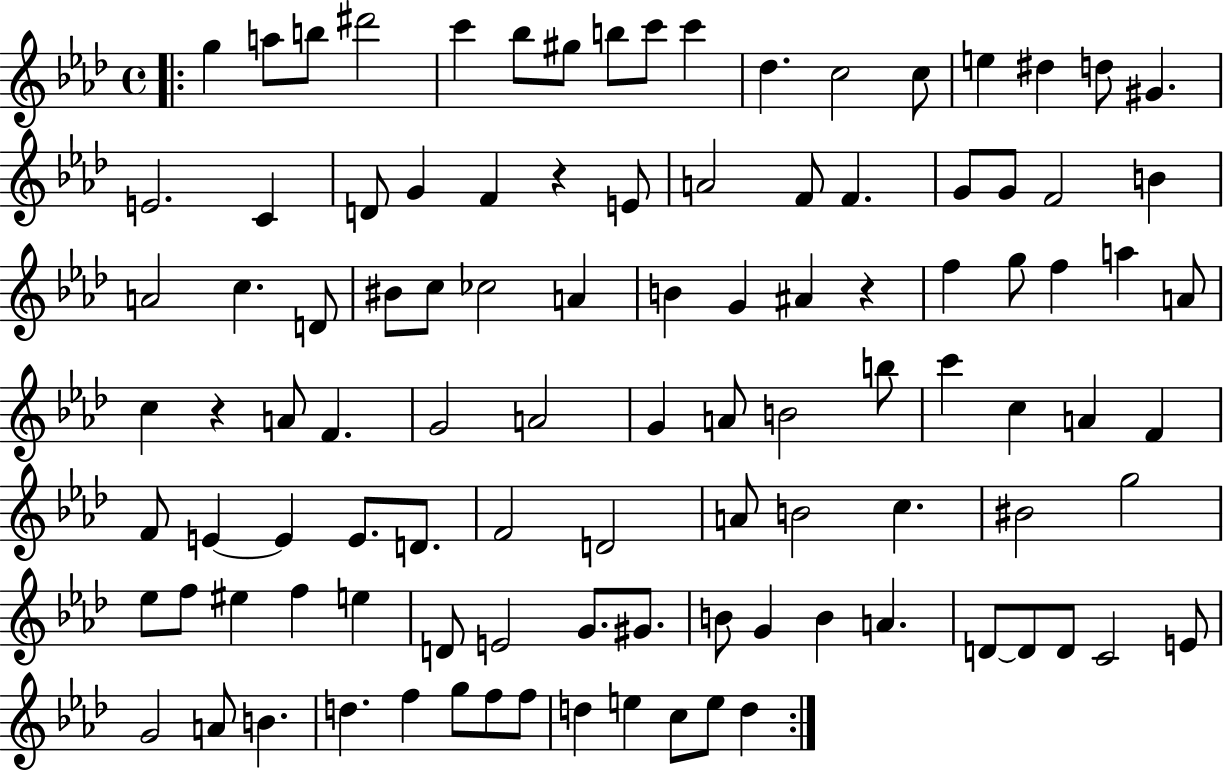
{
  \clef treble
  \time 4/4
  \defaultTimeSignature
  \key aes \major
  \repeat volta 2 { \bar ".|:" g''4 a''8 b''8 dis'''2 | c'''4 bes''8 gis''8 b''8 c'''8 c'''4 | des''4. c''2 c''8 | e''4 dis''4 d''8 gis'4. | \break e'2. c'4 | d'8 g'4 f'4 r4 e'8 | a'2 f'8 f'4. | g'8 g'8 f'2 b'4 | \break a'2 c''4. d'8 | bis'8 c''8 ces''2 a'4 | b'4 g'4 ais'4 r4 | f''4 g''8 f''4 a''4 a'8 | \break c''4 r4 a'8 f'4. | g'2 a'2 | g'4 a'8 b'2 b''8 | c'''4 c''4 a'4 f'4 | \break f'8 e'4~ e'4 e'8. d'8. | f'2 d'2 | a'8 b'2 c''4. | bis'2 g''2 | \break ees''8 f''8 eis''4 f''4 e''4 | d'8 e'2 g'8. gis'8. | b'8 g'4 b'4 a'4. | d'8~ d'8 d'8 c'2 e'8 | \break g'2 a'8 b'4. | d''4. f''4 g''8 f''8 f''8 | d''4 e''4 c''8 e''8 d''4 | }
}